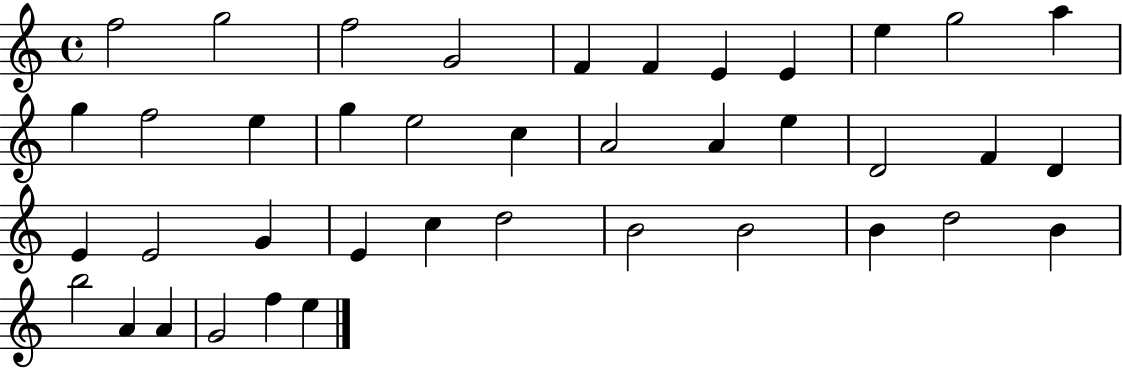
X:1
T:
M:C
L:1/8
K:C
f4 g4 | f4 G4 | F2 F2 E2 E2 | e2 g4 a2 |
g2 f4 e2 | g2 e4 c2 | A4 A2 e2 | D4 F2 D2 |
E2 E4 G2 | E2 c2 d4 | B4 B4 | B2 d4 B2 |
b4 A2 A2 | G4 f2 e2 |]